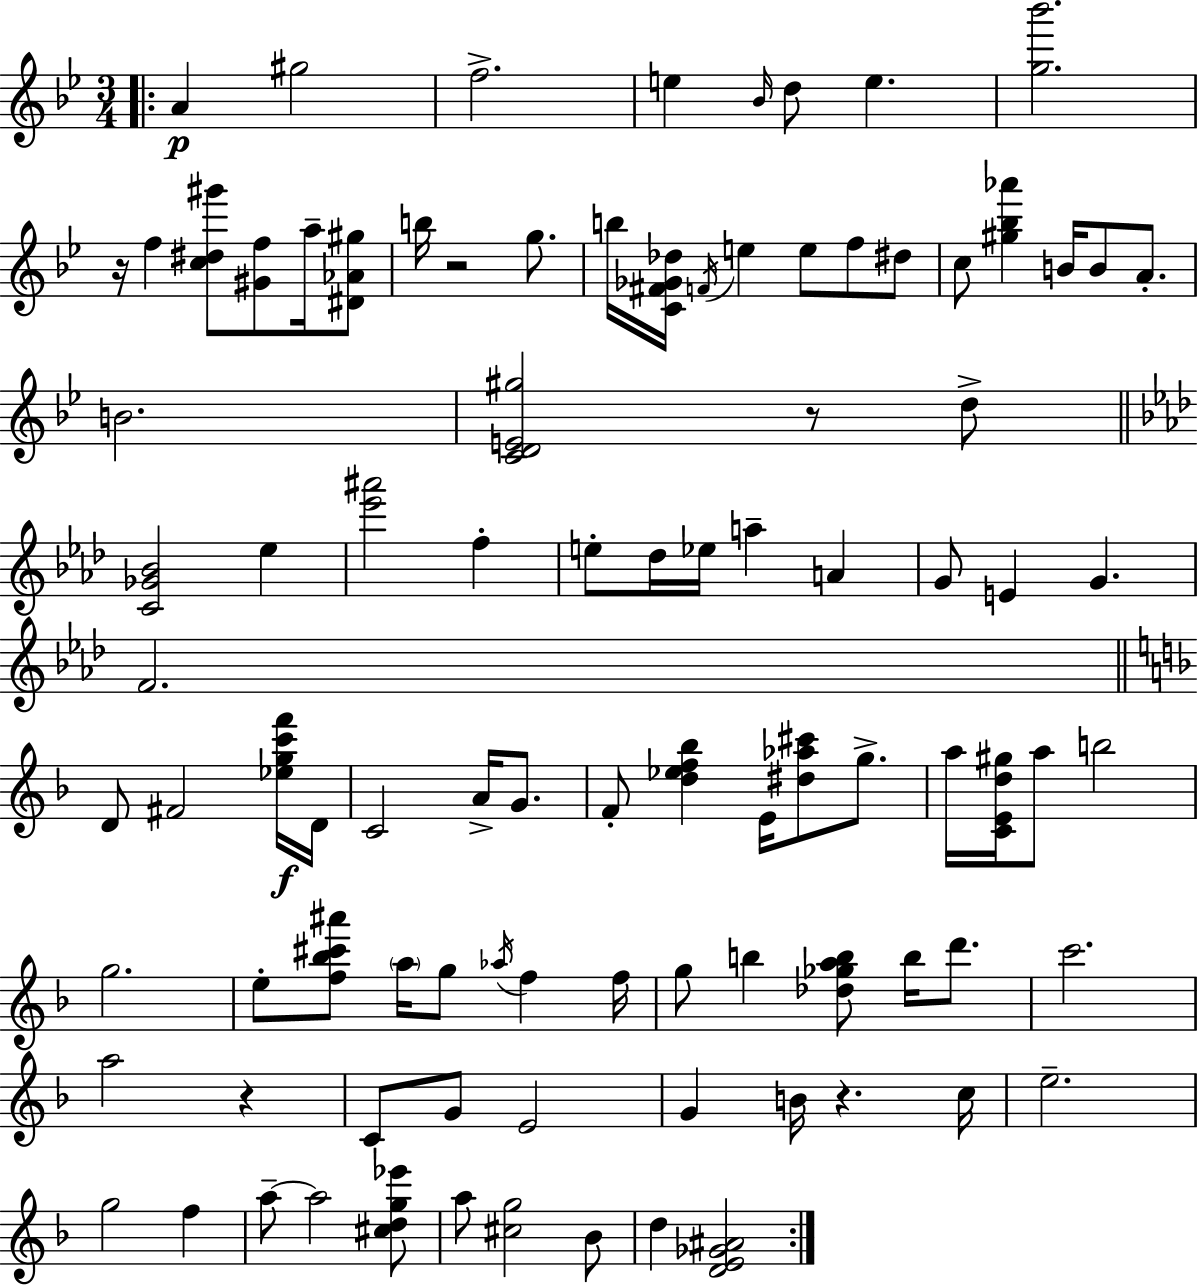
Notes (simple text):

A4/q G#5/h F5/h. E5/q {Bb4/s} D5/e E5/q. [G5,Bb6]/h. R/s F5/q [C5,D#5,G#6]/e [G#4,F5]/e A5/s [D#4,Ab4,G#5]/e B5/s R/h G5/e. B5/s [C4,F#4,Gb4,Db5]/s {F4/s} E5/q E5/e F5/e D#5/e C5/e [G#5,Bb5,Ab6]/q B4/s B4/e A4/e. B4/h. [C4,D4,E4,G#5]/h R/e D5/e [C4,Gb4,Bb4]/h Eb5/q [Eb6,A#6]/h F5/q E5/e Db5/s Eb5/s A5/q A4/q G4/e E4/q G4/q. F4/h. D4/e F#4/h [Eb5,G5,C6,F6]/s D4/s C4/h A4/s G4/e. F4/e [D5,Eb5,F5,Bb5]/q E4/s [D#5,Ab5,C#6]/e G5/e. A5/s [C4,E4,D5,G#5]/s A5/e B5/h G5/h. E5/e [F5,Bb5,C#6,A#6]/e A5/s G5/e {Ab5/s} F5/q F5/s G5/e B5/q [Db5,Gb5,A5,B5]/e B5/s D6/e. C6/h. A5/h R/q C4/e G4/e E4/h G4/q B4/s R/q. C5/s E5/h. G5/h F5/q A5/e A5/h [C#5,D5,G5,Eb6]/e A5/e [C#5,G5]/h Bb4/e D5/q [D4,E4,Gb4,A#4]/h